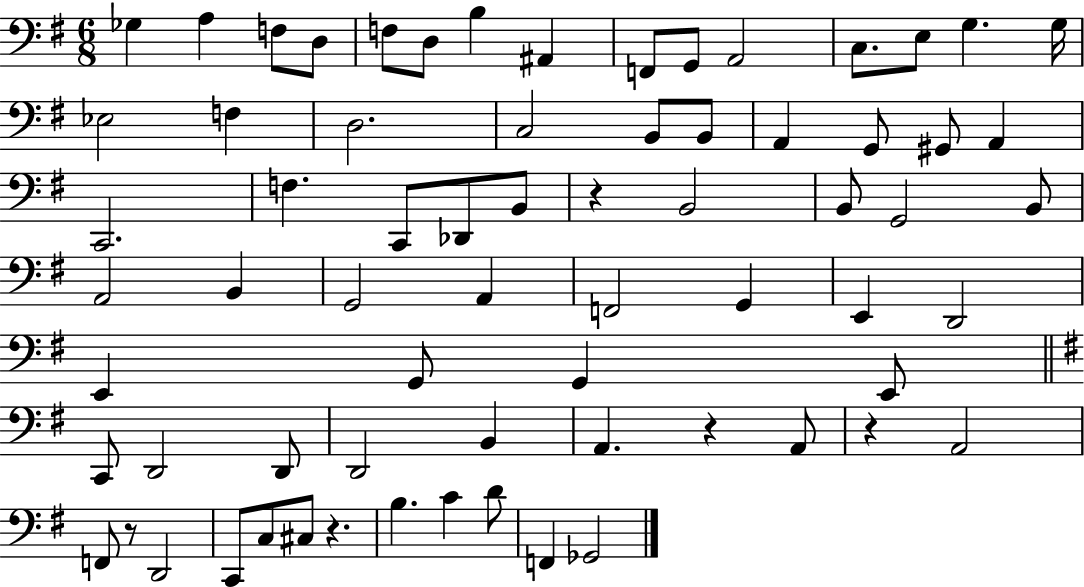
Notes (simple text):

Gb3/q A3/q F3/e D3/e F3/e D3/e B3/q A#2/q F2/e G2/e A2/h C3/e. E3/e G3/q. G3/s Eb3/h F3/q D3/h. C3/h B2/e B2/e A2/q G2/e G#2/e A2/q C2/h. F3/q. C2/e Db2/e B2/e R/q B2/h B2/e G2/h B2/e A2/h B2/q G2/h A2/q F2/h G2/q E2/q D2/h E2/q G2/e G2/q E2/e C2/e D2/h D2/e D2/h B2/q A2/q. R/q A2/e R/q A2/h F2/e R/e D2/h C2/e C3/e C#3/e R/q. B3/q. C4/q D4/e F2/q Gb2/h